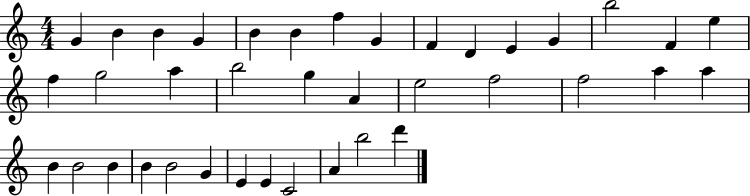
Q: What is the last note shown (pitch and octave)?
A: D6